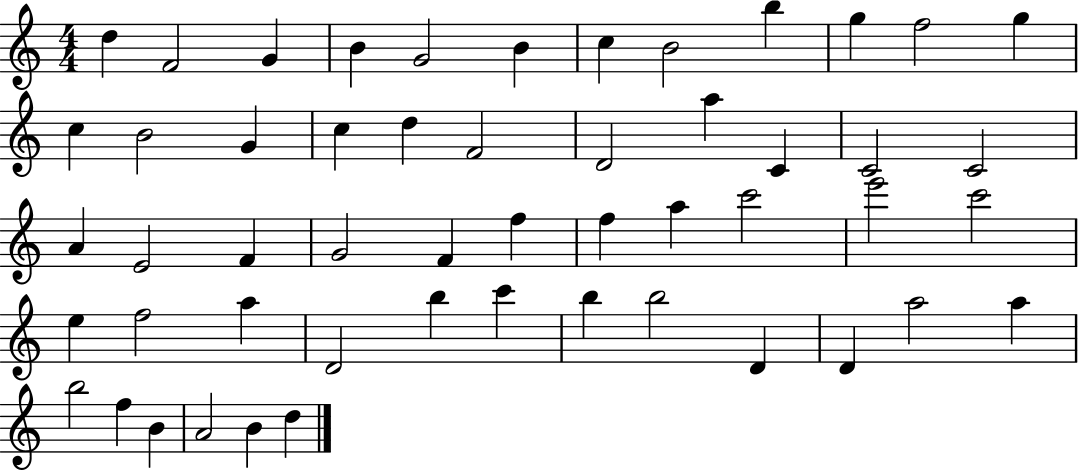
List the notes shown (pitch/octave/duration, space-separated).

D5/q F4/h G4/q B4/q G4/h B4/q C5/q B4/h B5/q G5/q F5/h G5/q C5/q B4/h G4/q C5/q D5/q F4/h D4/h A5/q C4/q C4/h C4/h A4/q E4/h F4/q G4/h F4/q F5/q F5/q A5/q C6/h E6/h C6/h E5/q F5/h A5/q D4/h B5/q C6/q B5/q B5/h D4/q D4/q A5/h A5/q B5/h F5/q B4/q A4/h B4/q D5/q